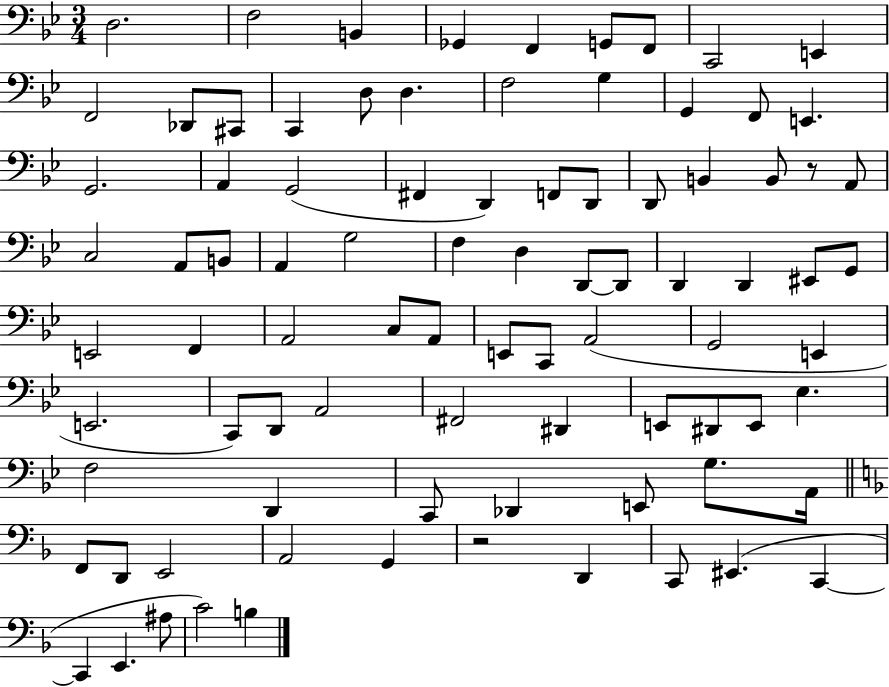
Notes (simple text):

D3/h. F3/h B2/q Gb2/q F2/q G2/e F2/e C2/h E2/q F2/h Db2/e C#2/e C2/q D3/e D3/q. F3/h G3/q G2/q F2/e E2/q. G2/h. A2/q G2/h F#2/q D2/q F2/e D2/e D2/e B2/q B2/e R/e A2/e C3/h A2/e B2/e A2/q G3/h F3/q D3/q D2/e D2/e D2/q D2/q E#2/e G2/e E2/h F2/q A2/h C3/e A2/e E2/e C2/e A2/h G2/h E2/q E2/h. C2/e D2/e A2/h F#2/h D#2/q E2/e D#2/e E2/e Eb3/q. F3/h D2/q C2/e Db2/q E2/e G3/e. A2/s F2/e D2/e E2/h A2/h G2/q R/h D2/q C2/e E#2/q. C2/q C2/q E2/q. A#3/e C4/h B3/q